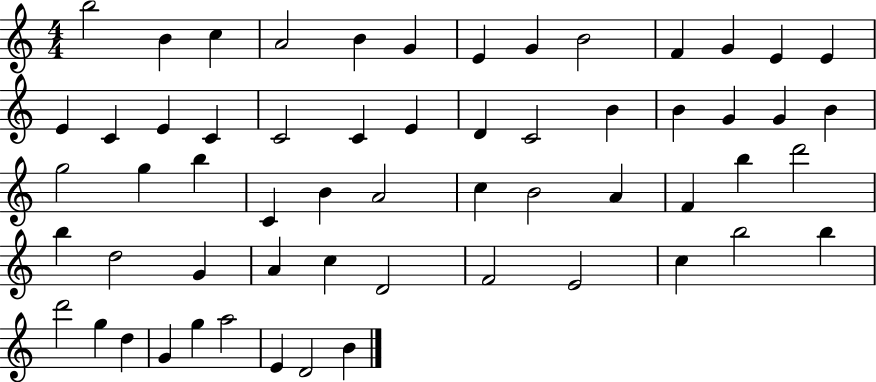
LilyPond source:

{
  \clef treble
  \numericTimeSignature
  \time 4/4
  \key c \major
  b''2 b'4 c''4 | a'2 b'4 g'4 | e'4 g'4 b'2 | f'4 g'4 e'4 e'4 | \break e'4 c'4 e'4 c'4 | c'2 c'4 e'4 | d'4 c'2 b'4 | b'4 g'4 g'4 b'4 | \break g''2 g''4 b''4 | c'4 b'4 a'2 | c''4 b'2 a'4 | f'4 b''4 d'''2 | \break b''4 d''2 g'4 | a'4 c''4 d'2 | f'2 e'2 | c''4 b''2 b''4 | \break d'''2 g''4 d''4 | g'4 g''4 a''2 | e'4 d'2 b'4 | \bar "|."
}